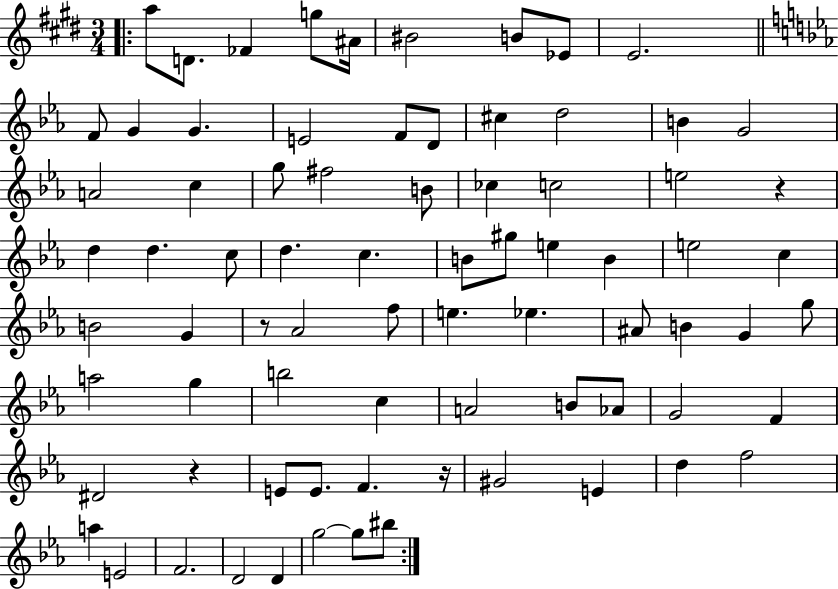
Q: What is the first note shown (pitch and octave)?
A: A5